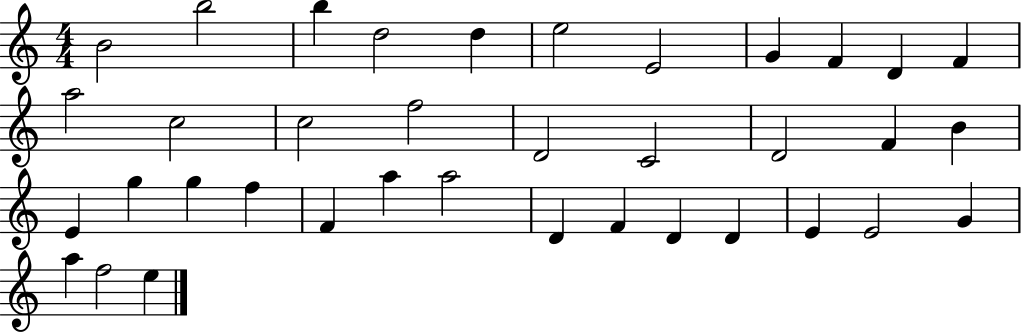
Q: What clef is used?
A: treble